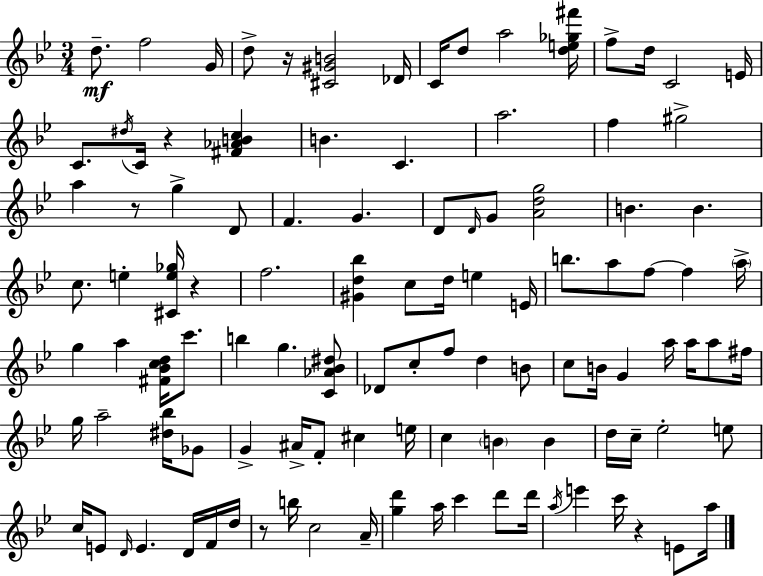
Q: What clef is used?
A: treble